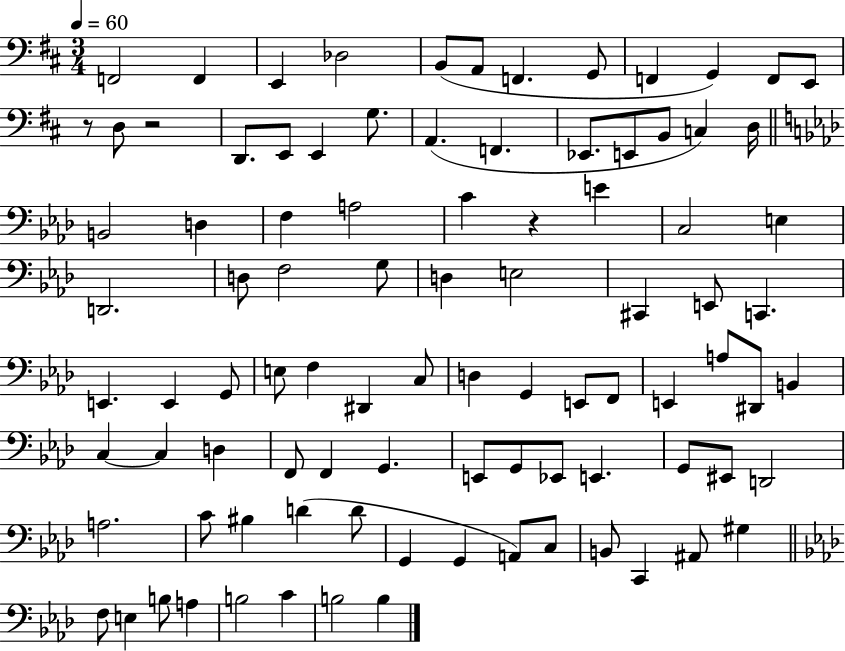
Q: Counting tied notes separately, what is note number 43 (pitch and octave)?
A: E2